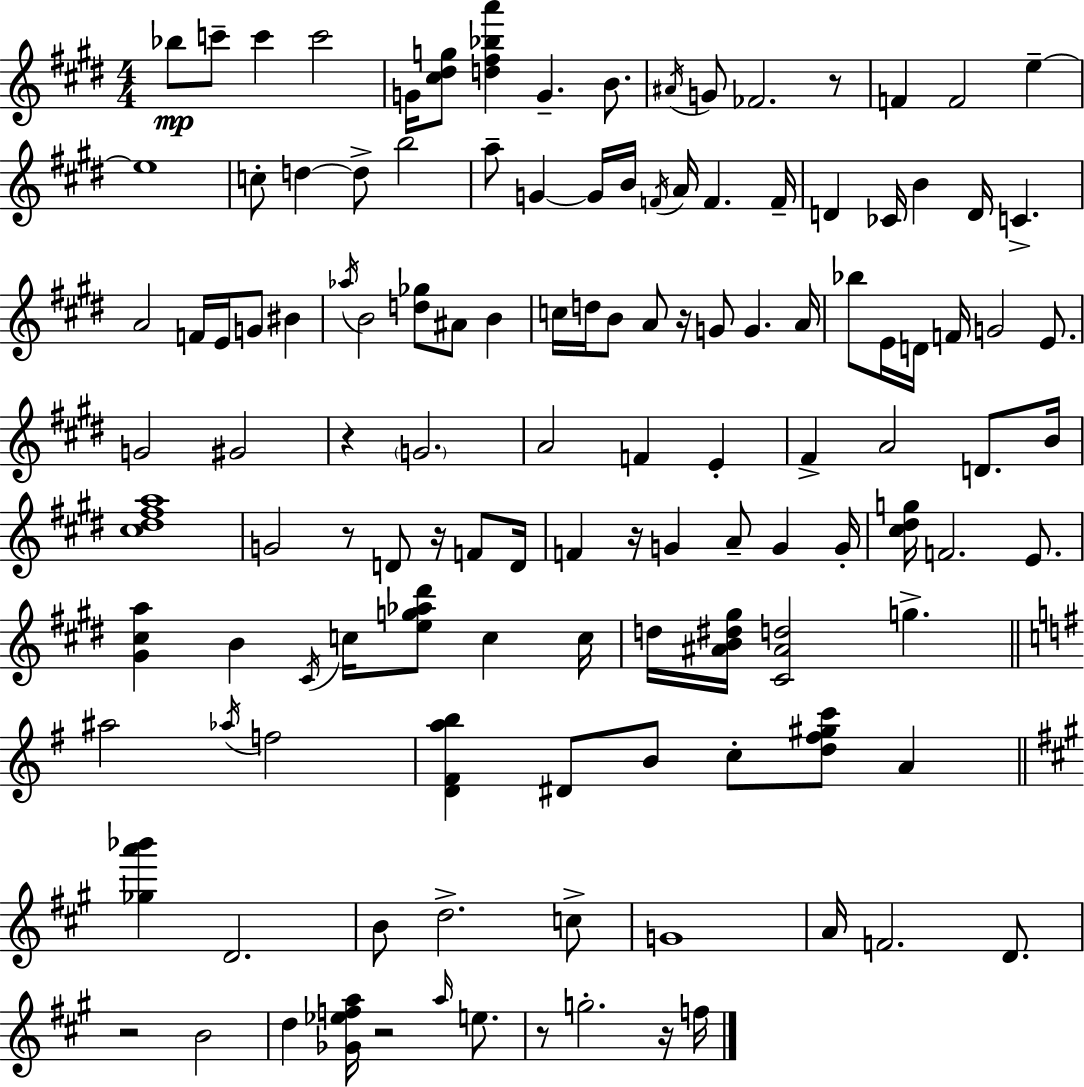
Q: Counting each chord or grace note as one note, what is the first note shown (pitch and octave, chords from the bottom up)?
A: Bb5